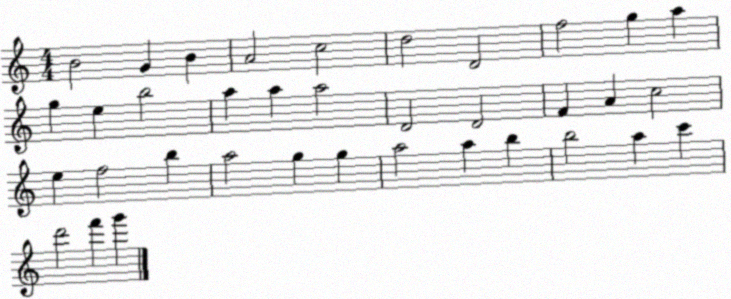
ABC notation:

X:1
T:
M:4/4
L:1/8
K:C
B4 G2 B2 | A4 c4 | d4 D4 | f4 g2 a2 |
g2 e2 b4 | a2 a2 a4 | D4 D4 | F2 A2 c4 |
e2 f4 b2 | a4 g2 g2 | a4 a2 b2 | b4 a2 c'2 |
d'4 f'2 g'2 |]